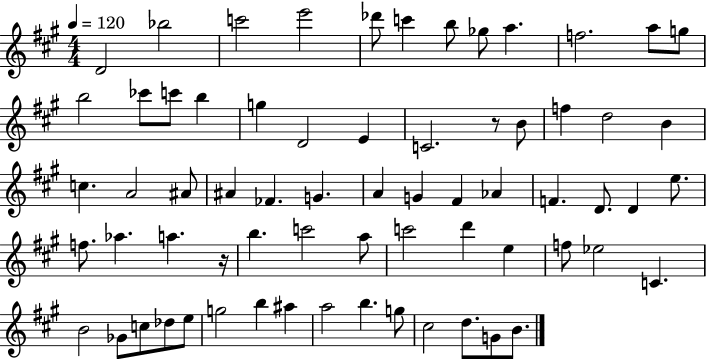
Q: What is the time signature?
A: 4/4